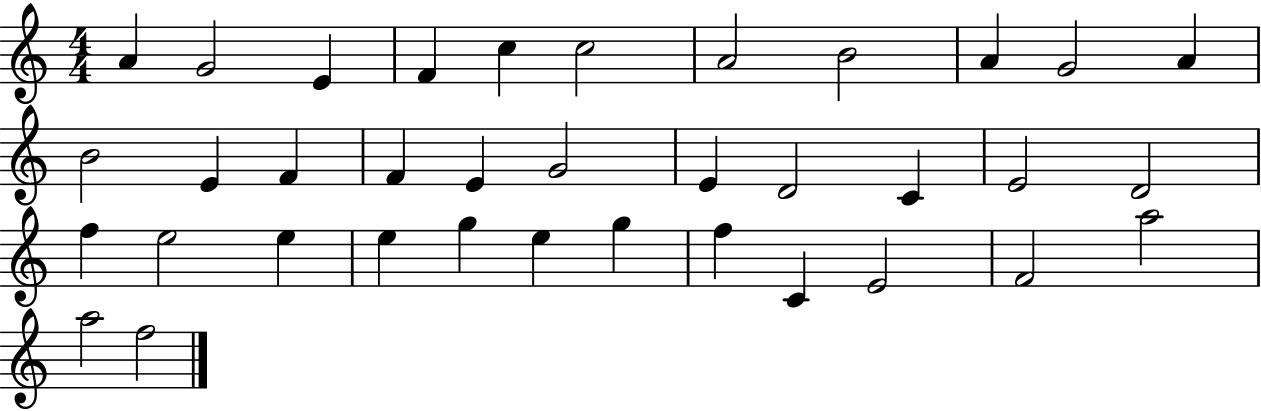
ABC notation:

X:1
T:
M:4/4
L:1/8
K:C
A2 G4 E2 | F2 c2 c4 | A4 B4 | A2 G4 A2 |
B4 E2 F2 | F2 E2 G4 | E2 D4 C2 | E4 D4 |
f2 e4 e2 | e2 g2 e2 g2 | f2 C2 E4 | F4 a4 |
a4 f4 |]